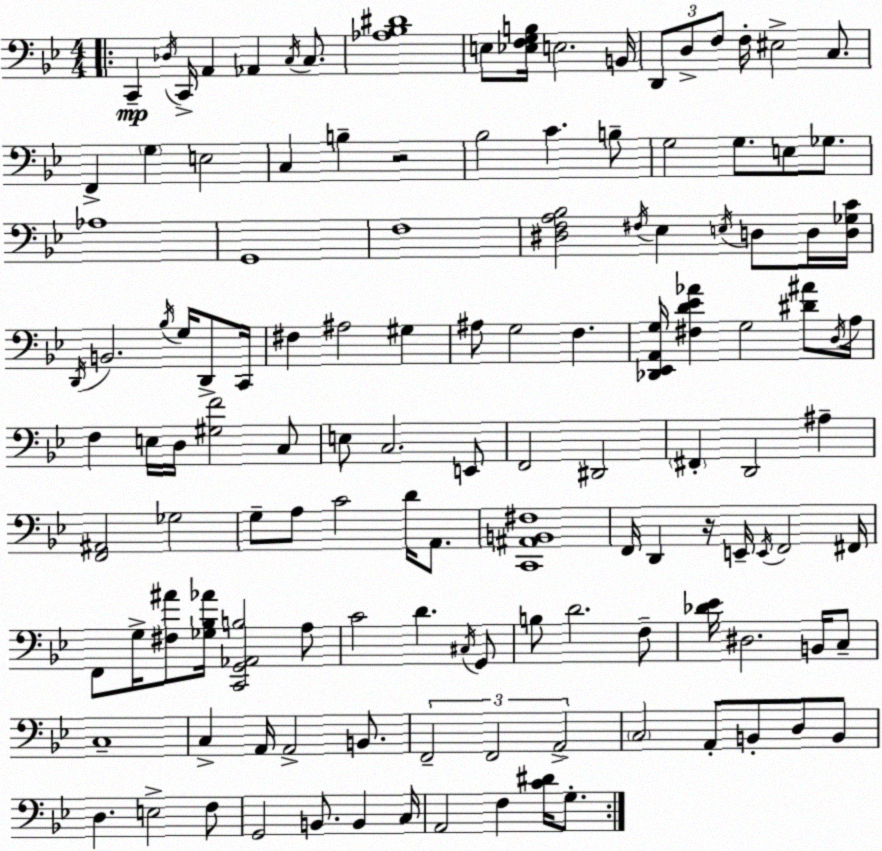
X:1
T:
M:4/4
L:1/8
K:Gm clef=bass
|: !mp!!tenuto!C,,2 {/_D,/2} !accent!C,,/2 A,,2 _A,,2 {/C,/2} C,3/2 | [_A,B,^D]8 | =E, [_E,F,G,=B,]/2 =E,6 =B,,/2 | (3D,, !accent!D, F, .F,/2 !accent!^E,4 C,3/2 |
!accent!F,,2 G,2 =E,4 | C,2 !tenuto!=B,2 z4 | B,4 C3 !tenuto!=B, | G,4 G,3/2 =E, _G,3/2 |
_A,8 | G,,8 | F,8 | [^D,F,A,B,]4 {/^F,/2} E,2 {/=E,/2} =D, =D,/2 [=D,_G,C]/2 |
{/D,,/2} =B,,6 {/_B,/2} G,/2 !accent!D,, C,,/2 | ^F,2 ^A,4 ^G,2 | ^A, G,4 F,3 | [_D,,E,,A,,G,]/2 [^F,=DE_A]2 G,4 [^D^A] {/=D,/2} =A,/2 |
F,2 =E,/2 D,/2 [^G,F]4 C, | =E, C,6 =E,, | F,,4 ^D,,4 | .^F,,2 D,,4 !tenuto!^A,2 |
[F,,^A,,]4 _G,4 | !tenuto!G, A, C4 D/2 A,,3/2 | [C,,^A,,=B,,^F,]8 | F,,/2 D,,2 z/2 !tenuto!=E,,/2 {/=E,,/2} F,,4 ^F,,/2 |
F,, !accent!G,/2 [^F,^A] [_G,B,_A]/2 [C,,=G,,_A,,=B,]4 =A, | C4 D3 {/^C,/2} G,, | =B, D6 !tenuto!F, | [_DE]/2 ^D,6 =B,,/2 !tenuto!C, |
!tenuto!C,8 | !accent!C,2 A,,/2 !accent!A,,4 =B,,3/2 | (3!tenuto!F,,4 F,,4 !accent!A,,4 | C,4 .A,, .=B,, D, =B,, |
D,3 !accent!=E,4 F, | G,,4 =B,,3/2 =B,,2 C,/2 | A,,4 F,2 [C^D]/2 .G,3/2 :|